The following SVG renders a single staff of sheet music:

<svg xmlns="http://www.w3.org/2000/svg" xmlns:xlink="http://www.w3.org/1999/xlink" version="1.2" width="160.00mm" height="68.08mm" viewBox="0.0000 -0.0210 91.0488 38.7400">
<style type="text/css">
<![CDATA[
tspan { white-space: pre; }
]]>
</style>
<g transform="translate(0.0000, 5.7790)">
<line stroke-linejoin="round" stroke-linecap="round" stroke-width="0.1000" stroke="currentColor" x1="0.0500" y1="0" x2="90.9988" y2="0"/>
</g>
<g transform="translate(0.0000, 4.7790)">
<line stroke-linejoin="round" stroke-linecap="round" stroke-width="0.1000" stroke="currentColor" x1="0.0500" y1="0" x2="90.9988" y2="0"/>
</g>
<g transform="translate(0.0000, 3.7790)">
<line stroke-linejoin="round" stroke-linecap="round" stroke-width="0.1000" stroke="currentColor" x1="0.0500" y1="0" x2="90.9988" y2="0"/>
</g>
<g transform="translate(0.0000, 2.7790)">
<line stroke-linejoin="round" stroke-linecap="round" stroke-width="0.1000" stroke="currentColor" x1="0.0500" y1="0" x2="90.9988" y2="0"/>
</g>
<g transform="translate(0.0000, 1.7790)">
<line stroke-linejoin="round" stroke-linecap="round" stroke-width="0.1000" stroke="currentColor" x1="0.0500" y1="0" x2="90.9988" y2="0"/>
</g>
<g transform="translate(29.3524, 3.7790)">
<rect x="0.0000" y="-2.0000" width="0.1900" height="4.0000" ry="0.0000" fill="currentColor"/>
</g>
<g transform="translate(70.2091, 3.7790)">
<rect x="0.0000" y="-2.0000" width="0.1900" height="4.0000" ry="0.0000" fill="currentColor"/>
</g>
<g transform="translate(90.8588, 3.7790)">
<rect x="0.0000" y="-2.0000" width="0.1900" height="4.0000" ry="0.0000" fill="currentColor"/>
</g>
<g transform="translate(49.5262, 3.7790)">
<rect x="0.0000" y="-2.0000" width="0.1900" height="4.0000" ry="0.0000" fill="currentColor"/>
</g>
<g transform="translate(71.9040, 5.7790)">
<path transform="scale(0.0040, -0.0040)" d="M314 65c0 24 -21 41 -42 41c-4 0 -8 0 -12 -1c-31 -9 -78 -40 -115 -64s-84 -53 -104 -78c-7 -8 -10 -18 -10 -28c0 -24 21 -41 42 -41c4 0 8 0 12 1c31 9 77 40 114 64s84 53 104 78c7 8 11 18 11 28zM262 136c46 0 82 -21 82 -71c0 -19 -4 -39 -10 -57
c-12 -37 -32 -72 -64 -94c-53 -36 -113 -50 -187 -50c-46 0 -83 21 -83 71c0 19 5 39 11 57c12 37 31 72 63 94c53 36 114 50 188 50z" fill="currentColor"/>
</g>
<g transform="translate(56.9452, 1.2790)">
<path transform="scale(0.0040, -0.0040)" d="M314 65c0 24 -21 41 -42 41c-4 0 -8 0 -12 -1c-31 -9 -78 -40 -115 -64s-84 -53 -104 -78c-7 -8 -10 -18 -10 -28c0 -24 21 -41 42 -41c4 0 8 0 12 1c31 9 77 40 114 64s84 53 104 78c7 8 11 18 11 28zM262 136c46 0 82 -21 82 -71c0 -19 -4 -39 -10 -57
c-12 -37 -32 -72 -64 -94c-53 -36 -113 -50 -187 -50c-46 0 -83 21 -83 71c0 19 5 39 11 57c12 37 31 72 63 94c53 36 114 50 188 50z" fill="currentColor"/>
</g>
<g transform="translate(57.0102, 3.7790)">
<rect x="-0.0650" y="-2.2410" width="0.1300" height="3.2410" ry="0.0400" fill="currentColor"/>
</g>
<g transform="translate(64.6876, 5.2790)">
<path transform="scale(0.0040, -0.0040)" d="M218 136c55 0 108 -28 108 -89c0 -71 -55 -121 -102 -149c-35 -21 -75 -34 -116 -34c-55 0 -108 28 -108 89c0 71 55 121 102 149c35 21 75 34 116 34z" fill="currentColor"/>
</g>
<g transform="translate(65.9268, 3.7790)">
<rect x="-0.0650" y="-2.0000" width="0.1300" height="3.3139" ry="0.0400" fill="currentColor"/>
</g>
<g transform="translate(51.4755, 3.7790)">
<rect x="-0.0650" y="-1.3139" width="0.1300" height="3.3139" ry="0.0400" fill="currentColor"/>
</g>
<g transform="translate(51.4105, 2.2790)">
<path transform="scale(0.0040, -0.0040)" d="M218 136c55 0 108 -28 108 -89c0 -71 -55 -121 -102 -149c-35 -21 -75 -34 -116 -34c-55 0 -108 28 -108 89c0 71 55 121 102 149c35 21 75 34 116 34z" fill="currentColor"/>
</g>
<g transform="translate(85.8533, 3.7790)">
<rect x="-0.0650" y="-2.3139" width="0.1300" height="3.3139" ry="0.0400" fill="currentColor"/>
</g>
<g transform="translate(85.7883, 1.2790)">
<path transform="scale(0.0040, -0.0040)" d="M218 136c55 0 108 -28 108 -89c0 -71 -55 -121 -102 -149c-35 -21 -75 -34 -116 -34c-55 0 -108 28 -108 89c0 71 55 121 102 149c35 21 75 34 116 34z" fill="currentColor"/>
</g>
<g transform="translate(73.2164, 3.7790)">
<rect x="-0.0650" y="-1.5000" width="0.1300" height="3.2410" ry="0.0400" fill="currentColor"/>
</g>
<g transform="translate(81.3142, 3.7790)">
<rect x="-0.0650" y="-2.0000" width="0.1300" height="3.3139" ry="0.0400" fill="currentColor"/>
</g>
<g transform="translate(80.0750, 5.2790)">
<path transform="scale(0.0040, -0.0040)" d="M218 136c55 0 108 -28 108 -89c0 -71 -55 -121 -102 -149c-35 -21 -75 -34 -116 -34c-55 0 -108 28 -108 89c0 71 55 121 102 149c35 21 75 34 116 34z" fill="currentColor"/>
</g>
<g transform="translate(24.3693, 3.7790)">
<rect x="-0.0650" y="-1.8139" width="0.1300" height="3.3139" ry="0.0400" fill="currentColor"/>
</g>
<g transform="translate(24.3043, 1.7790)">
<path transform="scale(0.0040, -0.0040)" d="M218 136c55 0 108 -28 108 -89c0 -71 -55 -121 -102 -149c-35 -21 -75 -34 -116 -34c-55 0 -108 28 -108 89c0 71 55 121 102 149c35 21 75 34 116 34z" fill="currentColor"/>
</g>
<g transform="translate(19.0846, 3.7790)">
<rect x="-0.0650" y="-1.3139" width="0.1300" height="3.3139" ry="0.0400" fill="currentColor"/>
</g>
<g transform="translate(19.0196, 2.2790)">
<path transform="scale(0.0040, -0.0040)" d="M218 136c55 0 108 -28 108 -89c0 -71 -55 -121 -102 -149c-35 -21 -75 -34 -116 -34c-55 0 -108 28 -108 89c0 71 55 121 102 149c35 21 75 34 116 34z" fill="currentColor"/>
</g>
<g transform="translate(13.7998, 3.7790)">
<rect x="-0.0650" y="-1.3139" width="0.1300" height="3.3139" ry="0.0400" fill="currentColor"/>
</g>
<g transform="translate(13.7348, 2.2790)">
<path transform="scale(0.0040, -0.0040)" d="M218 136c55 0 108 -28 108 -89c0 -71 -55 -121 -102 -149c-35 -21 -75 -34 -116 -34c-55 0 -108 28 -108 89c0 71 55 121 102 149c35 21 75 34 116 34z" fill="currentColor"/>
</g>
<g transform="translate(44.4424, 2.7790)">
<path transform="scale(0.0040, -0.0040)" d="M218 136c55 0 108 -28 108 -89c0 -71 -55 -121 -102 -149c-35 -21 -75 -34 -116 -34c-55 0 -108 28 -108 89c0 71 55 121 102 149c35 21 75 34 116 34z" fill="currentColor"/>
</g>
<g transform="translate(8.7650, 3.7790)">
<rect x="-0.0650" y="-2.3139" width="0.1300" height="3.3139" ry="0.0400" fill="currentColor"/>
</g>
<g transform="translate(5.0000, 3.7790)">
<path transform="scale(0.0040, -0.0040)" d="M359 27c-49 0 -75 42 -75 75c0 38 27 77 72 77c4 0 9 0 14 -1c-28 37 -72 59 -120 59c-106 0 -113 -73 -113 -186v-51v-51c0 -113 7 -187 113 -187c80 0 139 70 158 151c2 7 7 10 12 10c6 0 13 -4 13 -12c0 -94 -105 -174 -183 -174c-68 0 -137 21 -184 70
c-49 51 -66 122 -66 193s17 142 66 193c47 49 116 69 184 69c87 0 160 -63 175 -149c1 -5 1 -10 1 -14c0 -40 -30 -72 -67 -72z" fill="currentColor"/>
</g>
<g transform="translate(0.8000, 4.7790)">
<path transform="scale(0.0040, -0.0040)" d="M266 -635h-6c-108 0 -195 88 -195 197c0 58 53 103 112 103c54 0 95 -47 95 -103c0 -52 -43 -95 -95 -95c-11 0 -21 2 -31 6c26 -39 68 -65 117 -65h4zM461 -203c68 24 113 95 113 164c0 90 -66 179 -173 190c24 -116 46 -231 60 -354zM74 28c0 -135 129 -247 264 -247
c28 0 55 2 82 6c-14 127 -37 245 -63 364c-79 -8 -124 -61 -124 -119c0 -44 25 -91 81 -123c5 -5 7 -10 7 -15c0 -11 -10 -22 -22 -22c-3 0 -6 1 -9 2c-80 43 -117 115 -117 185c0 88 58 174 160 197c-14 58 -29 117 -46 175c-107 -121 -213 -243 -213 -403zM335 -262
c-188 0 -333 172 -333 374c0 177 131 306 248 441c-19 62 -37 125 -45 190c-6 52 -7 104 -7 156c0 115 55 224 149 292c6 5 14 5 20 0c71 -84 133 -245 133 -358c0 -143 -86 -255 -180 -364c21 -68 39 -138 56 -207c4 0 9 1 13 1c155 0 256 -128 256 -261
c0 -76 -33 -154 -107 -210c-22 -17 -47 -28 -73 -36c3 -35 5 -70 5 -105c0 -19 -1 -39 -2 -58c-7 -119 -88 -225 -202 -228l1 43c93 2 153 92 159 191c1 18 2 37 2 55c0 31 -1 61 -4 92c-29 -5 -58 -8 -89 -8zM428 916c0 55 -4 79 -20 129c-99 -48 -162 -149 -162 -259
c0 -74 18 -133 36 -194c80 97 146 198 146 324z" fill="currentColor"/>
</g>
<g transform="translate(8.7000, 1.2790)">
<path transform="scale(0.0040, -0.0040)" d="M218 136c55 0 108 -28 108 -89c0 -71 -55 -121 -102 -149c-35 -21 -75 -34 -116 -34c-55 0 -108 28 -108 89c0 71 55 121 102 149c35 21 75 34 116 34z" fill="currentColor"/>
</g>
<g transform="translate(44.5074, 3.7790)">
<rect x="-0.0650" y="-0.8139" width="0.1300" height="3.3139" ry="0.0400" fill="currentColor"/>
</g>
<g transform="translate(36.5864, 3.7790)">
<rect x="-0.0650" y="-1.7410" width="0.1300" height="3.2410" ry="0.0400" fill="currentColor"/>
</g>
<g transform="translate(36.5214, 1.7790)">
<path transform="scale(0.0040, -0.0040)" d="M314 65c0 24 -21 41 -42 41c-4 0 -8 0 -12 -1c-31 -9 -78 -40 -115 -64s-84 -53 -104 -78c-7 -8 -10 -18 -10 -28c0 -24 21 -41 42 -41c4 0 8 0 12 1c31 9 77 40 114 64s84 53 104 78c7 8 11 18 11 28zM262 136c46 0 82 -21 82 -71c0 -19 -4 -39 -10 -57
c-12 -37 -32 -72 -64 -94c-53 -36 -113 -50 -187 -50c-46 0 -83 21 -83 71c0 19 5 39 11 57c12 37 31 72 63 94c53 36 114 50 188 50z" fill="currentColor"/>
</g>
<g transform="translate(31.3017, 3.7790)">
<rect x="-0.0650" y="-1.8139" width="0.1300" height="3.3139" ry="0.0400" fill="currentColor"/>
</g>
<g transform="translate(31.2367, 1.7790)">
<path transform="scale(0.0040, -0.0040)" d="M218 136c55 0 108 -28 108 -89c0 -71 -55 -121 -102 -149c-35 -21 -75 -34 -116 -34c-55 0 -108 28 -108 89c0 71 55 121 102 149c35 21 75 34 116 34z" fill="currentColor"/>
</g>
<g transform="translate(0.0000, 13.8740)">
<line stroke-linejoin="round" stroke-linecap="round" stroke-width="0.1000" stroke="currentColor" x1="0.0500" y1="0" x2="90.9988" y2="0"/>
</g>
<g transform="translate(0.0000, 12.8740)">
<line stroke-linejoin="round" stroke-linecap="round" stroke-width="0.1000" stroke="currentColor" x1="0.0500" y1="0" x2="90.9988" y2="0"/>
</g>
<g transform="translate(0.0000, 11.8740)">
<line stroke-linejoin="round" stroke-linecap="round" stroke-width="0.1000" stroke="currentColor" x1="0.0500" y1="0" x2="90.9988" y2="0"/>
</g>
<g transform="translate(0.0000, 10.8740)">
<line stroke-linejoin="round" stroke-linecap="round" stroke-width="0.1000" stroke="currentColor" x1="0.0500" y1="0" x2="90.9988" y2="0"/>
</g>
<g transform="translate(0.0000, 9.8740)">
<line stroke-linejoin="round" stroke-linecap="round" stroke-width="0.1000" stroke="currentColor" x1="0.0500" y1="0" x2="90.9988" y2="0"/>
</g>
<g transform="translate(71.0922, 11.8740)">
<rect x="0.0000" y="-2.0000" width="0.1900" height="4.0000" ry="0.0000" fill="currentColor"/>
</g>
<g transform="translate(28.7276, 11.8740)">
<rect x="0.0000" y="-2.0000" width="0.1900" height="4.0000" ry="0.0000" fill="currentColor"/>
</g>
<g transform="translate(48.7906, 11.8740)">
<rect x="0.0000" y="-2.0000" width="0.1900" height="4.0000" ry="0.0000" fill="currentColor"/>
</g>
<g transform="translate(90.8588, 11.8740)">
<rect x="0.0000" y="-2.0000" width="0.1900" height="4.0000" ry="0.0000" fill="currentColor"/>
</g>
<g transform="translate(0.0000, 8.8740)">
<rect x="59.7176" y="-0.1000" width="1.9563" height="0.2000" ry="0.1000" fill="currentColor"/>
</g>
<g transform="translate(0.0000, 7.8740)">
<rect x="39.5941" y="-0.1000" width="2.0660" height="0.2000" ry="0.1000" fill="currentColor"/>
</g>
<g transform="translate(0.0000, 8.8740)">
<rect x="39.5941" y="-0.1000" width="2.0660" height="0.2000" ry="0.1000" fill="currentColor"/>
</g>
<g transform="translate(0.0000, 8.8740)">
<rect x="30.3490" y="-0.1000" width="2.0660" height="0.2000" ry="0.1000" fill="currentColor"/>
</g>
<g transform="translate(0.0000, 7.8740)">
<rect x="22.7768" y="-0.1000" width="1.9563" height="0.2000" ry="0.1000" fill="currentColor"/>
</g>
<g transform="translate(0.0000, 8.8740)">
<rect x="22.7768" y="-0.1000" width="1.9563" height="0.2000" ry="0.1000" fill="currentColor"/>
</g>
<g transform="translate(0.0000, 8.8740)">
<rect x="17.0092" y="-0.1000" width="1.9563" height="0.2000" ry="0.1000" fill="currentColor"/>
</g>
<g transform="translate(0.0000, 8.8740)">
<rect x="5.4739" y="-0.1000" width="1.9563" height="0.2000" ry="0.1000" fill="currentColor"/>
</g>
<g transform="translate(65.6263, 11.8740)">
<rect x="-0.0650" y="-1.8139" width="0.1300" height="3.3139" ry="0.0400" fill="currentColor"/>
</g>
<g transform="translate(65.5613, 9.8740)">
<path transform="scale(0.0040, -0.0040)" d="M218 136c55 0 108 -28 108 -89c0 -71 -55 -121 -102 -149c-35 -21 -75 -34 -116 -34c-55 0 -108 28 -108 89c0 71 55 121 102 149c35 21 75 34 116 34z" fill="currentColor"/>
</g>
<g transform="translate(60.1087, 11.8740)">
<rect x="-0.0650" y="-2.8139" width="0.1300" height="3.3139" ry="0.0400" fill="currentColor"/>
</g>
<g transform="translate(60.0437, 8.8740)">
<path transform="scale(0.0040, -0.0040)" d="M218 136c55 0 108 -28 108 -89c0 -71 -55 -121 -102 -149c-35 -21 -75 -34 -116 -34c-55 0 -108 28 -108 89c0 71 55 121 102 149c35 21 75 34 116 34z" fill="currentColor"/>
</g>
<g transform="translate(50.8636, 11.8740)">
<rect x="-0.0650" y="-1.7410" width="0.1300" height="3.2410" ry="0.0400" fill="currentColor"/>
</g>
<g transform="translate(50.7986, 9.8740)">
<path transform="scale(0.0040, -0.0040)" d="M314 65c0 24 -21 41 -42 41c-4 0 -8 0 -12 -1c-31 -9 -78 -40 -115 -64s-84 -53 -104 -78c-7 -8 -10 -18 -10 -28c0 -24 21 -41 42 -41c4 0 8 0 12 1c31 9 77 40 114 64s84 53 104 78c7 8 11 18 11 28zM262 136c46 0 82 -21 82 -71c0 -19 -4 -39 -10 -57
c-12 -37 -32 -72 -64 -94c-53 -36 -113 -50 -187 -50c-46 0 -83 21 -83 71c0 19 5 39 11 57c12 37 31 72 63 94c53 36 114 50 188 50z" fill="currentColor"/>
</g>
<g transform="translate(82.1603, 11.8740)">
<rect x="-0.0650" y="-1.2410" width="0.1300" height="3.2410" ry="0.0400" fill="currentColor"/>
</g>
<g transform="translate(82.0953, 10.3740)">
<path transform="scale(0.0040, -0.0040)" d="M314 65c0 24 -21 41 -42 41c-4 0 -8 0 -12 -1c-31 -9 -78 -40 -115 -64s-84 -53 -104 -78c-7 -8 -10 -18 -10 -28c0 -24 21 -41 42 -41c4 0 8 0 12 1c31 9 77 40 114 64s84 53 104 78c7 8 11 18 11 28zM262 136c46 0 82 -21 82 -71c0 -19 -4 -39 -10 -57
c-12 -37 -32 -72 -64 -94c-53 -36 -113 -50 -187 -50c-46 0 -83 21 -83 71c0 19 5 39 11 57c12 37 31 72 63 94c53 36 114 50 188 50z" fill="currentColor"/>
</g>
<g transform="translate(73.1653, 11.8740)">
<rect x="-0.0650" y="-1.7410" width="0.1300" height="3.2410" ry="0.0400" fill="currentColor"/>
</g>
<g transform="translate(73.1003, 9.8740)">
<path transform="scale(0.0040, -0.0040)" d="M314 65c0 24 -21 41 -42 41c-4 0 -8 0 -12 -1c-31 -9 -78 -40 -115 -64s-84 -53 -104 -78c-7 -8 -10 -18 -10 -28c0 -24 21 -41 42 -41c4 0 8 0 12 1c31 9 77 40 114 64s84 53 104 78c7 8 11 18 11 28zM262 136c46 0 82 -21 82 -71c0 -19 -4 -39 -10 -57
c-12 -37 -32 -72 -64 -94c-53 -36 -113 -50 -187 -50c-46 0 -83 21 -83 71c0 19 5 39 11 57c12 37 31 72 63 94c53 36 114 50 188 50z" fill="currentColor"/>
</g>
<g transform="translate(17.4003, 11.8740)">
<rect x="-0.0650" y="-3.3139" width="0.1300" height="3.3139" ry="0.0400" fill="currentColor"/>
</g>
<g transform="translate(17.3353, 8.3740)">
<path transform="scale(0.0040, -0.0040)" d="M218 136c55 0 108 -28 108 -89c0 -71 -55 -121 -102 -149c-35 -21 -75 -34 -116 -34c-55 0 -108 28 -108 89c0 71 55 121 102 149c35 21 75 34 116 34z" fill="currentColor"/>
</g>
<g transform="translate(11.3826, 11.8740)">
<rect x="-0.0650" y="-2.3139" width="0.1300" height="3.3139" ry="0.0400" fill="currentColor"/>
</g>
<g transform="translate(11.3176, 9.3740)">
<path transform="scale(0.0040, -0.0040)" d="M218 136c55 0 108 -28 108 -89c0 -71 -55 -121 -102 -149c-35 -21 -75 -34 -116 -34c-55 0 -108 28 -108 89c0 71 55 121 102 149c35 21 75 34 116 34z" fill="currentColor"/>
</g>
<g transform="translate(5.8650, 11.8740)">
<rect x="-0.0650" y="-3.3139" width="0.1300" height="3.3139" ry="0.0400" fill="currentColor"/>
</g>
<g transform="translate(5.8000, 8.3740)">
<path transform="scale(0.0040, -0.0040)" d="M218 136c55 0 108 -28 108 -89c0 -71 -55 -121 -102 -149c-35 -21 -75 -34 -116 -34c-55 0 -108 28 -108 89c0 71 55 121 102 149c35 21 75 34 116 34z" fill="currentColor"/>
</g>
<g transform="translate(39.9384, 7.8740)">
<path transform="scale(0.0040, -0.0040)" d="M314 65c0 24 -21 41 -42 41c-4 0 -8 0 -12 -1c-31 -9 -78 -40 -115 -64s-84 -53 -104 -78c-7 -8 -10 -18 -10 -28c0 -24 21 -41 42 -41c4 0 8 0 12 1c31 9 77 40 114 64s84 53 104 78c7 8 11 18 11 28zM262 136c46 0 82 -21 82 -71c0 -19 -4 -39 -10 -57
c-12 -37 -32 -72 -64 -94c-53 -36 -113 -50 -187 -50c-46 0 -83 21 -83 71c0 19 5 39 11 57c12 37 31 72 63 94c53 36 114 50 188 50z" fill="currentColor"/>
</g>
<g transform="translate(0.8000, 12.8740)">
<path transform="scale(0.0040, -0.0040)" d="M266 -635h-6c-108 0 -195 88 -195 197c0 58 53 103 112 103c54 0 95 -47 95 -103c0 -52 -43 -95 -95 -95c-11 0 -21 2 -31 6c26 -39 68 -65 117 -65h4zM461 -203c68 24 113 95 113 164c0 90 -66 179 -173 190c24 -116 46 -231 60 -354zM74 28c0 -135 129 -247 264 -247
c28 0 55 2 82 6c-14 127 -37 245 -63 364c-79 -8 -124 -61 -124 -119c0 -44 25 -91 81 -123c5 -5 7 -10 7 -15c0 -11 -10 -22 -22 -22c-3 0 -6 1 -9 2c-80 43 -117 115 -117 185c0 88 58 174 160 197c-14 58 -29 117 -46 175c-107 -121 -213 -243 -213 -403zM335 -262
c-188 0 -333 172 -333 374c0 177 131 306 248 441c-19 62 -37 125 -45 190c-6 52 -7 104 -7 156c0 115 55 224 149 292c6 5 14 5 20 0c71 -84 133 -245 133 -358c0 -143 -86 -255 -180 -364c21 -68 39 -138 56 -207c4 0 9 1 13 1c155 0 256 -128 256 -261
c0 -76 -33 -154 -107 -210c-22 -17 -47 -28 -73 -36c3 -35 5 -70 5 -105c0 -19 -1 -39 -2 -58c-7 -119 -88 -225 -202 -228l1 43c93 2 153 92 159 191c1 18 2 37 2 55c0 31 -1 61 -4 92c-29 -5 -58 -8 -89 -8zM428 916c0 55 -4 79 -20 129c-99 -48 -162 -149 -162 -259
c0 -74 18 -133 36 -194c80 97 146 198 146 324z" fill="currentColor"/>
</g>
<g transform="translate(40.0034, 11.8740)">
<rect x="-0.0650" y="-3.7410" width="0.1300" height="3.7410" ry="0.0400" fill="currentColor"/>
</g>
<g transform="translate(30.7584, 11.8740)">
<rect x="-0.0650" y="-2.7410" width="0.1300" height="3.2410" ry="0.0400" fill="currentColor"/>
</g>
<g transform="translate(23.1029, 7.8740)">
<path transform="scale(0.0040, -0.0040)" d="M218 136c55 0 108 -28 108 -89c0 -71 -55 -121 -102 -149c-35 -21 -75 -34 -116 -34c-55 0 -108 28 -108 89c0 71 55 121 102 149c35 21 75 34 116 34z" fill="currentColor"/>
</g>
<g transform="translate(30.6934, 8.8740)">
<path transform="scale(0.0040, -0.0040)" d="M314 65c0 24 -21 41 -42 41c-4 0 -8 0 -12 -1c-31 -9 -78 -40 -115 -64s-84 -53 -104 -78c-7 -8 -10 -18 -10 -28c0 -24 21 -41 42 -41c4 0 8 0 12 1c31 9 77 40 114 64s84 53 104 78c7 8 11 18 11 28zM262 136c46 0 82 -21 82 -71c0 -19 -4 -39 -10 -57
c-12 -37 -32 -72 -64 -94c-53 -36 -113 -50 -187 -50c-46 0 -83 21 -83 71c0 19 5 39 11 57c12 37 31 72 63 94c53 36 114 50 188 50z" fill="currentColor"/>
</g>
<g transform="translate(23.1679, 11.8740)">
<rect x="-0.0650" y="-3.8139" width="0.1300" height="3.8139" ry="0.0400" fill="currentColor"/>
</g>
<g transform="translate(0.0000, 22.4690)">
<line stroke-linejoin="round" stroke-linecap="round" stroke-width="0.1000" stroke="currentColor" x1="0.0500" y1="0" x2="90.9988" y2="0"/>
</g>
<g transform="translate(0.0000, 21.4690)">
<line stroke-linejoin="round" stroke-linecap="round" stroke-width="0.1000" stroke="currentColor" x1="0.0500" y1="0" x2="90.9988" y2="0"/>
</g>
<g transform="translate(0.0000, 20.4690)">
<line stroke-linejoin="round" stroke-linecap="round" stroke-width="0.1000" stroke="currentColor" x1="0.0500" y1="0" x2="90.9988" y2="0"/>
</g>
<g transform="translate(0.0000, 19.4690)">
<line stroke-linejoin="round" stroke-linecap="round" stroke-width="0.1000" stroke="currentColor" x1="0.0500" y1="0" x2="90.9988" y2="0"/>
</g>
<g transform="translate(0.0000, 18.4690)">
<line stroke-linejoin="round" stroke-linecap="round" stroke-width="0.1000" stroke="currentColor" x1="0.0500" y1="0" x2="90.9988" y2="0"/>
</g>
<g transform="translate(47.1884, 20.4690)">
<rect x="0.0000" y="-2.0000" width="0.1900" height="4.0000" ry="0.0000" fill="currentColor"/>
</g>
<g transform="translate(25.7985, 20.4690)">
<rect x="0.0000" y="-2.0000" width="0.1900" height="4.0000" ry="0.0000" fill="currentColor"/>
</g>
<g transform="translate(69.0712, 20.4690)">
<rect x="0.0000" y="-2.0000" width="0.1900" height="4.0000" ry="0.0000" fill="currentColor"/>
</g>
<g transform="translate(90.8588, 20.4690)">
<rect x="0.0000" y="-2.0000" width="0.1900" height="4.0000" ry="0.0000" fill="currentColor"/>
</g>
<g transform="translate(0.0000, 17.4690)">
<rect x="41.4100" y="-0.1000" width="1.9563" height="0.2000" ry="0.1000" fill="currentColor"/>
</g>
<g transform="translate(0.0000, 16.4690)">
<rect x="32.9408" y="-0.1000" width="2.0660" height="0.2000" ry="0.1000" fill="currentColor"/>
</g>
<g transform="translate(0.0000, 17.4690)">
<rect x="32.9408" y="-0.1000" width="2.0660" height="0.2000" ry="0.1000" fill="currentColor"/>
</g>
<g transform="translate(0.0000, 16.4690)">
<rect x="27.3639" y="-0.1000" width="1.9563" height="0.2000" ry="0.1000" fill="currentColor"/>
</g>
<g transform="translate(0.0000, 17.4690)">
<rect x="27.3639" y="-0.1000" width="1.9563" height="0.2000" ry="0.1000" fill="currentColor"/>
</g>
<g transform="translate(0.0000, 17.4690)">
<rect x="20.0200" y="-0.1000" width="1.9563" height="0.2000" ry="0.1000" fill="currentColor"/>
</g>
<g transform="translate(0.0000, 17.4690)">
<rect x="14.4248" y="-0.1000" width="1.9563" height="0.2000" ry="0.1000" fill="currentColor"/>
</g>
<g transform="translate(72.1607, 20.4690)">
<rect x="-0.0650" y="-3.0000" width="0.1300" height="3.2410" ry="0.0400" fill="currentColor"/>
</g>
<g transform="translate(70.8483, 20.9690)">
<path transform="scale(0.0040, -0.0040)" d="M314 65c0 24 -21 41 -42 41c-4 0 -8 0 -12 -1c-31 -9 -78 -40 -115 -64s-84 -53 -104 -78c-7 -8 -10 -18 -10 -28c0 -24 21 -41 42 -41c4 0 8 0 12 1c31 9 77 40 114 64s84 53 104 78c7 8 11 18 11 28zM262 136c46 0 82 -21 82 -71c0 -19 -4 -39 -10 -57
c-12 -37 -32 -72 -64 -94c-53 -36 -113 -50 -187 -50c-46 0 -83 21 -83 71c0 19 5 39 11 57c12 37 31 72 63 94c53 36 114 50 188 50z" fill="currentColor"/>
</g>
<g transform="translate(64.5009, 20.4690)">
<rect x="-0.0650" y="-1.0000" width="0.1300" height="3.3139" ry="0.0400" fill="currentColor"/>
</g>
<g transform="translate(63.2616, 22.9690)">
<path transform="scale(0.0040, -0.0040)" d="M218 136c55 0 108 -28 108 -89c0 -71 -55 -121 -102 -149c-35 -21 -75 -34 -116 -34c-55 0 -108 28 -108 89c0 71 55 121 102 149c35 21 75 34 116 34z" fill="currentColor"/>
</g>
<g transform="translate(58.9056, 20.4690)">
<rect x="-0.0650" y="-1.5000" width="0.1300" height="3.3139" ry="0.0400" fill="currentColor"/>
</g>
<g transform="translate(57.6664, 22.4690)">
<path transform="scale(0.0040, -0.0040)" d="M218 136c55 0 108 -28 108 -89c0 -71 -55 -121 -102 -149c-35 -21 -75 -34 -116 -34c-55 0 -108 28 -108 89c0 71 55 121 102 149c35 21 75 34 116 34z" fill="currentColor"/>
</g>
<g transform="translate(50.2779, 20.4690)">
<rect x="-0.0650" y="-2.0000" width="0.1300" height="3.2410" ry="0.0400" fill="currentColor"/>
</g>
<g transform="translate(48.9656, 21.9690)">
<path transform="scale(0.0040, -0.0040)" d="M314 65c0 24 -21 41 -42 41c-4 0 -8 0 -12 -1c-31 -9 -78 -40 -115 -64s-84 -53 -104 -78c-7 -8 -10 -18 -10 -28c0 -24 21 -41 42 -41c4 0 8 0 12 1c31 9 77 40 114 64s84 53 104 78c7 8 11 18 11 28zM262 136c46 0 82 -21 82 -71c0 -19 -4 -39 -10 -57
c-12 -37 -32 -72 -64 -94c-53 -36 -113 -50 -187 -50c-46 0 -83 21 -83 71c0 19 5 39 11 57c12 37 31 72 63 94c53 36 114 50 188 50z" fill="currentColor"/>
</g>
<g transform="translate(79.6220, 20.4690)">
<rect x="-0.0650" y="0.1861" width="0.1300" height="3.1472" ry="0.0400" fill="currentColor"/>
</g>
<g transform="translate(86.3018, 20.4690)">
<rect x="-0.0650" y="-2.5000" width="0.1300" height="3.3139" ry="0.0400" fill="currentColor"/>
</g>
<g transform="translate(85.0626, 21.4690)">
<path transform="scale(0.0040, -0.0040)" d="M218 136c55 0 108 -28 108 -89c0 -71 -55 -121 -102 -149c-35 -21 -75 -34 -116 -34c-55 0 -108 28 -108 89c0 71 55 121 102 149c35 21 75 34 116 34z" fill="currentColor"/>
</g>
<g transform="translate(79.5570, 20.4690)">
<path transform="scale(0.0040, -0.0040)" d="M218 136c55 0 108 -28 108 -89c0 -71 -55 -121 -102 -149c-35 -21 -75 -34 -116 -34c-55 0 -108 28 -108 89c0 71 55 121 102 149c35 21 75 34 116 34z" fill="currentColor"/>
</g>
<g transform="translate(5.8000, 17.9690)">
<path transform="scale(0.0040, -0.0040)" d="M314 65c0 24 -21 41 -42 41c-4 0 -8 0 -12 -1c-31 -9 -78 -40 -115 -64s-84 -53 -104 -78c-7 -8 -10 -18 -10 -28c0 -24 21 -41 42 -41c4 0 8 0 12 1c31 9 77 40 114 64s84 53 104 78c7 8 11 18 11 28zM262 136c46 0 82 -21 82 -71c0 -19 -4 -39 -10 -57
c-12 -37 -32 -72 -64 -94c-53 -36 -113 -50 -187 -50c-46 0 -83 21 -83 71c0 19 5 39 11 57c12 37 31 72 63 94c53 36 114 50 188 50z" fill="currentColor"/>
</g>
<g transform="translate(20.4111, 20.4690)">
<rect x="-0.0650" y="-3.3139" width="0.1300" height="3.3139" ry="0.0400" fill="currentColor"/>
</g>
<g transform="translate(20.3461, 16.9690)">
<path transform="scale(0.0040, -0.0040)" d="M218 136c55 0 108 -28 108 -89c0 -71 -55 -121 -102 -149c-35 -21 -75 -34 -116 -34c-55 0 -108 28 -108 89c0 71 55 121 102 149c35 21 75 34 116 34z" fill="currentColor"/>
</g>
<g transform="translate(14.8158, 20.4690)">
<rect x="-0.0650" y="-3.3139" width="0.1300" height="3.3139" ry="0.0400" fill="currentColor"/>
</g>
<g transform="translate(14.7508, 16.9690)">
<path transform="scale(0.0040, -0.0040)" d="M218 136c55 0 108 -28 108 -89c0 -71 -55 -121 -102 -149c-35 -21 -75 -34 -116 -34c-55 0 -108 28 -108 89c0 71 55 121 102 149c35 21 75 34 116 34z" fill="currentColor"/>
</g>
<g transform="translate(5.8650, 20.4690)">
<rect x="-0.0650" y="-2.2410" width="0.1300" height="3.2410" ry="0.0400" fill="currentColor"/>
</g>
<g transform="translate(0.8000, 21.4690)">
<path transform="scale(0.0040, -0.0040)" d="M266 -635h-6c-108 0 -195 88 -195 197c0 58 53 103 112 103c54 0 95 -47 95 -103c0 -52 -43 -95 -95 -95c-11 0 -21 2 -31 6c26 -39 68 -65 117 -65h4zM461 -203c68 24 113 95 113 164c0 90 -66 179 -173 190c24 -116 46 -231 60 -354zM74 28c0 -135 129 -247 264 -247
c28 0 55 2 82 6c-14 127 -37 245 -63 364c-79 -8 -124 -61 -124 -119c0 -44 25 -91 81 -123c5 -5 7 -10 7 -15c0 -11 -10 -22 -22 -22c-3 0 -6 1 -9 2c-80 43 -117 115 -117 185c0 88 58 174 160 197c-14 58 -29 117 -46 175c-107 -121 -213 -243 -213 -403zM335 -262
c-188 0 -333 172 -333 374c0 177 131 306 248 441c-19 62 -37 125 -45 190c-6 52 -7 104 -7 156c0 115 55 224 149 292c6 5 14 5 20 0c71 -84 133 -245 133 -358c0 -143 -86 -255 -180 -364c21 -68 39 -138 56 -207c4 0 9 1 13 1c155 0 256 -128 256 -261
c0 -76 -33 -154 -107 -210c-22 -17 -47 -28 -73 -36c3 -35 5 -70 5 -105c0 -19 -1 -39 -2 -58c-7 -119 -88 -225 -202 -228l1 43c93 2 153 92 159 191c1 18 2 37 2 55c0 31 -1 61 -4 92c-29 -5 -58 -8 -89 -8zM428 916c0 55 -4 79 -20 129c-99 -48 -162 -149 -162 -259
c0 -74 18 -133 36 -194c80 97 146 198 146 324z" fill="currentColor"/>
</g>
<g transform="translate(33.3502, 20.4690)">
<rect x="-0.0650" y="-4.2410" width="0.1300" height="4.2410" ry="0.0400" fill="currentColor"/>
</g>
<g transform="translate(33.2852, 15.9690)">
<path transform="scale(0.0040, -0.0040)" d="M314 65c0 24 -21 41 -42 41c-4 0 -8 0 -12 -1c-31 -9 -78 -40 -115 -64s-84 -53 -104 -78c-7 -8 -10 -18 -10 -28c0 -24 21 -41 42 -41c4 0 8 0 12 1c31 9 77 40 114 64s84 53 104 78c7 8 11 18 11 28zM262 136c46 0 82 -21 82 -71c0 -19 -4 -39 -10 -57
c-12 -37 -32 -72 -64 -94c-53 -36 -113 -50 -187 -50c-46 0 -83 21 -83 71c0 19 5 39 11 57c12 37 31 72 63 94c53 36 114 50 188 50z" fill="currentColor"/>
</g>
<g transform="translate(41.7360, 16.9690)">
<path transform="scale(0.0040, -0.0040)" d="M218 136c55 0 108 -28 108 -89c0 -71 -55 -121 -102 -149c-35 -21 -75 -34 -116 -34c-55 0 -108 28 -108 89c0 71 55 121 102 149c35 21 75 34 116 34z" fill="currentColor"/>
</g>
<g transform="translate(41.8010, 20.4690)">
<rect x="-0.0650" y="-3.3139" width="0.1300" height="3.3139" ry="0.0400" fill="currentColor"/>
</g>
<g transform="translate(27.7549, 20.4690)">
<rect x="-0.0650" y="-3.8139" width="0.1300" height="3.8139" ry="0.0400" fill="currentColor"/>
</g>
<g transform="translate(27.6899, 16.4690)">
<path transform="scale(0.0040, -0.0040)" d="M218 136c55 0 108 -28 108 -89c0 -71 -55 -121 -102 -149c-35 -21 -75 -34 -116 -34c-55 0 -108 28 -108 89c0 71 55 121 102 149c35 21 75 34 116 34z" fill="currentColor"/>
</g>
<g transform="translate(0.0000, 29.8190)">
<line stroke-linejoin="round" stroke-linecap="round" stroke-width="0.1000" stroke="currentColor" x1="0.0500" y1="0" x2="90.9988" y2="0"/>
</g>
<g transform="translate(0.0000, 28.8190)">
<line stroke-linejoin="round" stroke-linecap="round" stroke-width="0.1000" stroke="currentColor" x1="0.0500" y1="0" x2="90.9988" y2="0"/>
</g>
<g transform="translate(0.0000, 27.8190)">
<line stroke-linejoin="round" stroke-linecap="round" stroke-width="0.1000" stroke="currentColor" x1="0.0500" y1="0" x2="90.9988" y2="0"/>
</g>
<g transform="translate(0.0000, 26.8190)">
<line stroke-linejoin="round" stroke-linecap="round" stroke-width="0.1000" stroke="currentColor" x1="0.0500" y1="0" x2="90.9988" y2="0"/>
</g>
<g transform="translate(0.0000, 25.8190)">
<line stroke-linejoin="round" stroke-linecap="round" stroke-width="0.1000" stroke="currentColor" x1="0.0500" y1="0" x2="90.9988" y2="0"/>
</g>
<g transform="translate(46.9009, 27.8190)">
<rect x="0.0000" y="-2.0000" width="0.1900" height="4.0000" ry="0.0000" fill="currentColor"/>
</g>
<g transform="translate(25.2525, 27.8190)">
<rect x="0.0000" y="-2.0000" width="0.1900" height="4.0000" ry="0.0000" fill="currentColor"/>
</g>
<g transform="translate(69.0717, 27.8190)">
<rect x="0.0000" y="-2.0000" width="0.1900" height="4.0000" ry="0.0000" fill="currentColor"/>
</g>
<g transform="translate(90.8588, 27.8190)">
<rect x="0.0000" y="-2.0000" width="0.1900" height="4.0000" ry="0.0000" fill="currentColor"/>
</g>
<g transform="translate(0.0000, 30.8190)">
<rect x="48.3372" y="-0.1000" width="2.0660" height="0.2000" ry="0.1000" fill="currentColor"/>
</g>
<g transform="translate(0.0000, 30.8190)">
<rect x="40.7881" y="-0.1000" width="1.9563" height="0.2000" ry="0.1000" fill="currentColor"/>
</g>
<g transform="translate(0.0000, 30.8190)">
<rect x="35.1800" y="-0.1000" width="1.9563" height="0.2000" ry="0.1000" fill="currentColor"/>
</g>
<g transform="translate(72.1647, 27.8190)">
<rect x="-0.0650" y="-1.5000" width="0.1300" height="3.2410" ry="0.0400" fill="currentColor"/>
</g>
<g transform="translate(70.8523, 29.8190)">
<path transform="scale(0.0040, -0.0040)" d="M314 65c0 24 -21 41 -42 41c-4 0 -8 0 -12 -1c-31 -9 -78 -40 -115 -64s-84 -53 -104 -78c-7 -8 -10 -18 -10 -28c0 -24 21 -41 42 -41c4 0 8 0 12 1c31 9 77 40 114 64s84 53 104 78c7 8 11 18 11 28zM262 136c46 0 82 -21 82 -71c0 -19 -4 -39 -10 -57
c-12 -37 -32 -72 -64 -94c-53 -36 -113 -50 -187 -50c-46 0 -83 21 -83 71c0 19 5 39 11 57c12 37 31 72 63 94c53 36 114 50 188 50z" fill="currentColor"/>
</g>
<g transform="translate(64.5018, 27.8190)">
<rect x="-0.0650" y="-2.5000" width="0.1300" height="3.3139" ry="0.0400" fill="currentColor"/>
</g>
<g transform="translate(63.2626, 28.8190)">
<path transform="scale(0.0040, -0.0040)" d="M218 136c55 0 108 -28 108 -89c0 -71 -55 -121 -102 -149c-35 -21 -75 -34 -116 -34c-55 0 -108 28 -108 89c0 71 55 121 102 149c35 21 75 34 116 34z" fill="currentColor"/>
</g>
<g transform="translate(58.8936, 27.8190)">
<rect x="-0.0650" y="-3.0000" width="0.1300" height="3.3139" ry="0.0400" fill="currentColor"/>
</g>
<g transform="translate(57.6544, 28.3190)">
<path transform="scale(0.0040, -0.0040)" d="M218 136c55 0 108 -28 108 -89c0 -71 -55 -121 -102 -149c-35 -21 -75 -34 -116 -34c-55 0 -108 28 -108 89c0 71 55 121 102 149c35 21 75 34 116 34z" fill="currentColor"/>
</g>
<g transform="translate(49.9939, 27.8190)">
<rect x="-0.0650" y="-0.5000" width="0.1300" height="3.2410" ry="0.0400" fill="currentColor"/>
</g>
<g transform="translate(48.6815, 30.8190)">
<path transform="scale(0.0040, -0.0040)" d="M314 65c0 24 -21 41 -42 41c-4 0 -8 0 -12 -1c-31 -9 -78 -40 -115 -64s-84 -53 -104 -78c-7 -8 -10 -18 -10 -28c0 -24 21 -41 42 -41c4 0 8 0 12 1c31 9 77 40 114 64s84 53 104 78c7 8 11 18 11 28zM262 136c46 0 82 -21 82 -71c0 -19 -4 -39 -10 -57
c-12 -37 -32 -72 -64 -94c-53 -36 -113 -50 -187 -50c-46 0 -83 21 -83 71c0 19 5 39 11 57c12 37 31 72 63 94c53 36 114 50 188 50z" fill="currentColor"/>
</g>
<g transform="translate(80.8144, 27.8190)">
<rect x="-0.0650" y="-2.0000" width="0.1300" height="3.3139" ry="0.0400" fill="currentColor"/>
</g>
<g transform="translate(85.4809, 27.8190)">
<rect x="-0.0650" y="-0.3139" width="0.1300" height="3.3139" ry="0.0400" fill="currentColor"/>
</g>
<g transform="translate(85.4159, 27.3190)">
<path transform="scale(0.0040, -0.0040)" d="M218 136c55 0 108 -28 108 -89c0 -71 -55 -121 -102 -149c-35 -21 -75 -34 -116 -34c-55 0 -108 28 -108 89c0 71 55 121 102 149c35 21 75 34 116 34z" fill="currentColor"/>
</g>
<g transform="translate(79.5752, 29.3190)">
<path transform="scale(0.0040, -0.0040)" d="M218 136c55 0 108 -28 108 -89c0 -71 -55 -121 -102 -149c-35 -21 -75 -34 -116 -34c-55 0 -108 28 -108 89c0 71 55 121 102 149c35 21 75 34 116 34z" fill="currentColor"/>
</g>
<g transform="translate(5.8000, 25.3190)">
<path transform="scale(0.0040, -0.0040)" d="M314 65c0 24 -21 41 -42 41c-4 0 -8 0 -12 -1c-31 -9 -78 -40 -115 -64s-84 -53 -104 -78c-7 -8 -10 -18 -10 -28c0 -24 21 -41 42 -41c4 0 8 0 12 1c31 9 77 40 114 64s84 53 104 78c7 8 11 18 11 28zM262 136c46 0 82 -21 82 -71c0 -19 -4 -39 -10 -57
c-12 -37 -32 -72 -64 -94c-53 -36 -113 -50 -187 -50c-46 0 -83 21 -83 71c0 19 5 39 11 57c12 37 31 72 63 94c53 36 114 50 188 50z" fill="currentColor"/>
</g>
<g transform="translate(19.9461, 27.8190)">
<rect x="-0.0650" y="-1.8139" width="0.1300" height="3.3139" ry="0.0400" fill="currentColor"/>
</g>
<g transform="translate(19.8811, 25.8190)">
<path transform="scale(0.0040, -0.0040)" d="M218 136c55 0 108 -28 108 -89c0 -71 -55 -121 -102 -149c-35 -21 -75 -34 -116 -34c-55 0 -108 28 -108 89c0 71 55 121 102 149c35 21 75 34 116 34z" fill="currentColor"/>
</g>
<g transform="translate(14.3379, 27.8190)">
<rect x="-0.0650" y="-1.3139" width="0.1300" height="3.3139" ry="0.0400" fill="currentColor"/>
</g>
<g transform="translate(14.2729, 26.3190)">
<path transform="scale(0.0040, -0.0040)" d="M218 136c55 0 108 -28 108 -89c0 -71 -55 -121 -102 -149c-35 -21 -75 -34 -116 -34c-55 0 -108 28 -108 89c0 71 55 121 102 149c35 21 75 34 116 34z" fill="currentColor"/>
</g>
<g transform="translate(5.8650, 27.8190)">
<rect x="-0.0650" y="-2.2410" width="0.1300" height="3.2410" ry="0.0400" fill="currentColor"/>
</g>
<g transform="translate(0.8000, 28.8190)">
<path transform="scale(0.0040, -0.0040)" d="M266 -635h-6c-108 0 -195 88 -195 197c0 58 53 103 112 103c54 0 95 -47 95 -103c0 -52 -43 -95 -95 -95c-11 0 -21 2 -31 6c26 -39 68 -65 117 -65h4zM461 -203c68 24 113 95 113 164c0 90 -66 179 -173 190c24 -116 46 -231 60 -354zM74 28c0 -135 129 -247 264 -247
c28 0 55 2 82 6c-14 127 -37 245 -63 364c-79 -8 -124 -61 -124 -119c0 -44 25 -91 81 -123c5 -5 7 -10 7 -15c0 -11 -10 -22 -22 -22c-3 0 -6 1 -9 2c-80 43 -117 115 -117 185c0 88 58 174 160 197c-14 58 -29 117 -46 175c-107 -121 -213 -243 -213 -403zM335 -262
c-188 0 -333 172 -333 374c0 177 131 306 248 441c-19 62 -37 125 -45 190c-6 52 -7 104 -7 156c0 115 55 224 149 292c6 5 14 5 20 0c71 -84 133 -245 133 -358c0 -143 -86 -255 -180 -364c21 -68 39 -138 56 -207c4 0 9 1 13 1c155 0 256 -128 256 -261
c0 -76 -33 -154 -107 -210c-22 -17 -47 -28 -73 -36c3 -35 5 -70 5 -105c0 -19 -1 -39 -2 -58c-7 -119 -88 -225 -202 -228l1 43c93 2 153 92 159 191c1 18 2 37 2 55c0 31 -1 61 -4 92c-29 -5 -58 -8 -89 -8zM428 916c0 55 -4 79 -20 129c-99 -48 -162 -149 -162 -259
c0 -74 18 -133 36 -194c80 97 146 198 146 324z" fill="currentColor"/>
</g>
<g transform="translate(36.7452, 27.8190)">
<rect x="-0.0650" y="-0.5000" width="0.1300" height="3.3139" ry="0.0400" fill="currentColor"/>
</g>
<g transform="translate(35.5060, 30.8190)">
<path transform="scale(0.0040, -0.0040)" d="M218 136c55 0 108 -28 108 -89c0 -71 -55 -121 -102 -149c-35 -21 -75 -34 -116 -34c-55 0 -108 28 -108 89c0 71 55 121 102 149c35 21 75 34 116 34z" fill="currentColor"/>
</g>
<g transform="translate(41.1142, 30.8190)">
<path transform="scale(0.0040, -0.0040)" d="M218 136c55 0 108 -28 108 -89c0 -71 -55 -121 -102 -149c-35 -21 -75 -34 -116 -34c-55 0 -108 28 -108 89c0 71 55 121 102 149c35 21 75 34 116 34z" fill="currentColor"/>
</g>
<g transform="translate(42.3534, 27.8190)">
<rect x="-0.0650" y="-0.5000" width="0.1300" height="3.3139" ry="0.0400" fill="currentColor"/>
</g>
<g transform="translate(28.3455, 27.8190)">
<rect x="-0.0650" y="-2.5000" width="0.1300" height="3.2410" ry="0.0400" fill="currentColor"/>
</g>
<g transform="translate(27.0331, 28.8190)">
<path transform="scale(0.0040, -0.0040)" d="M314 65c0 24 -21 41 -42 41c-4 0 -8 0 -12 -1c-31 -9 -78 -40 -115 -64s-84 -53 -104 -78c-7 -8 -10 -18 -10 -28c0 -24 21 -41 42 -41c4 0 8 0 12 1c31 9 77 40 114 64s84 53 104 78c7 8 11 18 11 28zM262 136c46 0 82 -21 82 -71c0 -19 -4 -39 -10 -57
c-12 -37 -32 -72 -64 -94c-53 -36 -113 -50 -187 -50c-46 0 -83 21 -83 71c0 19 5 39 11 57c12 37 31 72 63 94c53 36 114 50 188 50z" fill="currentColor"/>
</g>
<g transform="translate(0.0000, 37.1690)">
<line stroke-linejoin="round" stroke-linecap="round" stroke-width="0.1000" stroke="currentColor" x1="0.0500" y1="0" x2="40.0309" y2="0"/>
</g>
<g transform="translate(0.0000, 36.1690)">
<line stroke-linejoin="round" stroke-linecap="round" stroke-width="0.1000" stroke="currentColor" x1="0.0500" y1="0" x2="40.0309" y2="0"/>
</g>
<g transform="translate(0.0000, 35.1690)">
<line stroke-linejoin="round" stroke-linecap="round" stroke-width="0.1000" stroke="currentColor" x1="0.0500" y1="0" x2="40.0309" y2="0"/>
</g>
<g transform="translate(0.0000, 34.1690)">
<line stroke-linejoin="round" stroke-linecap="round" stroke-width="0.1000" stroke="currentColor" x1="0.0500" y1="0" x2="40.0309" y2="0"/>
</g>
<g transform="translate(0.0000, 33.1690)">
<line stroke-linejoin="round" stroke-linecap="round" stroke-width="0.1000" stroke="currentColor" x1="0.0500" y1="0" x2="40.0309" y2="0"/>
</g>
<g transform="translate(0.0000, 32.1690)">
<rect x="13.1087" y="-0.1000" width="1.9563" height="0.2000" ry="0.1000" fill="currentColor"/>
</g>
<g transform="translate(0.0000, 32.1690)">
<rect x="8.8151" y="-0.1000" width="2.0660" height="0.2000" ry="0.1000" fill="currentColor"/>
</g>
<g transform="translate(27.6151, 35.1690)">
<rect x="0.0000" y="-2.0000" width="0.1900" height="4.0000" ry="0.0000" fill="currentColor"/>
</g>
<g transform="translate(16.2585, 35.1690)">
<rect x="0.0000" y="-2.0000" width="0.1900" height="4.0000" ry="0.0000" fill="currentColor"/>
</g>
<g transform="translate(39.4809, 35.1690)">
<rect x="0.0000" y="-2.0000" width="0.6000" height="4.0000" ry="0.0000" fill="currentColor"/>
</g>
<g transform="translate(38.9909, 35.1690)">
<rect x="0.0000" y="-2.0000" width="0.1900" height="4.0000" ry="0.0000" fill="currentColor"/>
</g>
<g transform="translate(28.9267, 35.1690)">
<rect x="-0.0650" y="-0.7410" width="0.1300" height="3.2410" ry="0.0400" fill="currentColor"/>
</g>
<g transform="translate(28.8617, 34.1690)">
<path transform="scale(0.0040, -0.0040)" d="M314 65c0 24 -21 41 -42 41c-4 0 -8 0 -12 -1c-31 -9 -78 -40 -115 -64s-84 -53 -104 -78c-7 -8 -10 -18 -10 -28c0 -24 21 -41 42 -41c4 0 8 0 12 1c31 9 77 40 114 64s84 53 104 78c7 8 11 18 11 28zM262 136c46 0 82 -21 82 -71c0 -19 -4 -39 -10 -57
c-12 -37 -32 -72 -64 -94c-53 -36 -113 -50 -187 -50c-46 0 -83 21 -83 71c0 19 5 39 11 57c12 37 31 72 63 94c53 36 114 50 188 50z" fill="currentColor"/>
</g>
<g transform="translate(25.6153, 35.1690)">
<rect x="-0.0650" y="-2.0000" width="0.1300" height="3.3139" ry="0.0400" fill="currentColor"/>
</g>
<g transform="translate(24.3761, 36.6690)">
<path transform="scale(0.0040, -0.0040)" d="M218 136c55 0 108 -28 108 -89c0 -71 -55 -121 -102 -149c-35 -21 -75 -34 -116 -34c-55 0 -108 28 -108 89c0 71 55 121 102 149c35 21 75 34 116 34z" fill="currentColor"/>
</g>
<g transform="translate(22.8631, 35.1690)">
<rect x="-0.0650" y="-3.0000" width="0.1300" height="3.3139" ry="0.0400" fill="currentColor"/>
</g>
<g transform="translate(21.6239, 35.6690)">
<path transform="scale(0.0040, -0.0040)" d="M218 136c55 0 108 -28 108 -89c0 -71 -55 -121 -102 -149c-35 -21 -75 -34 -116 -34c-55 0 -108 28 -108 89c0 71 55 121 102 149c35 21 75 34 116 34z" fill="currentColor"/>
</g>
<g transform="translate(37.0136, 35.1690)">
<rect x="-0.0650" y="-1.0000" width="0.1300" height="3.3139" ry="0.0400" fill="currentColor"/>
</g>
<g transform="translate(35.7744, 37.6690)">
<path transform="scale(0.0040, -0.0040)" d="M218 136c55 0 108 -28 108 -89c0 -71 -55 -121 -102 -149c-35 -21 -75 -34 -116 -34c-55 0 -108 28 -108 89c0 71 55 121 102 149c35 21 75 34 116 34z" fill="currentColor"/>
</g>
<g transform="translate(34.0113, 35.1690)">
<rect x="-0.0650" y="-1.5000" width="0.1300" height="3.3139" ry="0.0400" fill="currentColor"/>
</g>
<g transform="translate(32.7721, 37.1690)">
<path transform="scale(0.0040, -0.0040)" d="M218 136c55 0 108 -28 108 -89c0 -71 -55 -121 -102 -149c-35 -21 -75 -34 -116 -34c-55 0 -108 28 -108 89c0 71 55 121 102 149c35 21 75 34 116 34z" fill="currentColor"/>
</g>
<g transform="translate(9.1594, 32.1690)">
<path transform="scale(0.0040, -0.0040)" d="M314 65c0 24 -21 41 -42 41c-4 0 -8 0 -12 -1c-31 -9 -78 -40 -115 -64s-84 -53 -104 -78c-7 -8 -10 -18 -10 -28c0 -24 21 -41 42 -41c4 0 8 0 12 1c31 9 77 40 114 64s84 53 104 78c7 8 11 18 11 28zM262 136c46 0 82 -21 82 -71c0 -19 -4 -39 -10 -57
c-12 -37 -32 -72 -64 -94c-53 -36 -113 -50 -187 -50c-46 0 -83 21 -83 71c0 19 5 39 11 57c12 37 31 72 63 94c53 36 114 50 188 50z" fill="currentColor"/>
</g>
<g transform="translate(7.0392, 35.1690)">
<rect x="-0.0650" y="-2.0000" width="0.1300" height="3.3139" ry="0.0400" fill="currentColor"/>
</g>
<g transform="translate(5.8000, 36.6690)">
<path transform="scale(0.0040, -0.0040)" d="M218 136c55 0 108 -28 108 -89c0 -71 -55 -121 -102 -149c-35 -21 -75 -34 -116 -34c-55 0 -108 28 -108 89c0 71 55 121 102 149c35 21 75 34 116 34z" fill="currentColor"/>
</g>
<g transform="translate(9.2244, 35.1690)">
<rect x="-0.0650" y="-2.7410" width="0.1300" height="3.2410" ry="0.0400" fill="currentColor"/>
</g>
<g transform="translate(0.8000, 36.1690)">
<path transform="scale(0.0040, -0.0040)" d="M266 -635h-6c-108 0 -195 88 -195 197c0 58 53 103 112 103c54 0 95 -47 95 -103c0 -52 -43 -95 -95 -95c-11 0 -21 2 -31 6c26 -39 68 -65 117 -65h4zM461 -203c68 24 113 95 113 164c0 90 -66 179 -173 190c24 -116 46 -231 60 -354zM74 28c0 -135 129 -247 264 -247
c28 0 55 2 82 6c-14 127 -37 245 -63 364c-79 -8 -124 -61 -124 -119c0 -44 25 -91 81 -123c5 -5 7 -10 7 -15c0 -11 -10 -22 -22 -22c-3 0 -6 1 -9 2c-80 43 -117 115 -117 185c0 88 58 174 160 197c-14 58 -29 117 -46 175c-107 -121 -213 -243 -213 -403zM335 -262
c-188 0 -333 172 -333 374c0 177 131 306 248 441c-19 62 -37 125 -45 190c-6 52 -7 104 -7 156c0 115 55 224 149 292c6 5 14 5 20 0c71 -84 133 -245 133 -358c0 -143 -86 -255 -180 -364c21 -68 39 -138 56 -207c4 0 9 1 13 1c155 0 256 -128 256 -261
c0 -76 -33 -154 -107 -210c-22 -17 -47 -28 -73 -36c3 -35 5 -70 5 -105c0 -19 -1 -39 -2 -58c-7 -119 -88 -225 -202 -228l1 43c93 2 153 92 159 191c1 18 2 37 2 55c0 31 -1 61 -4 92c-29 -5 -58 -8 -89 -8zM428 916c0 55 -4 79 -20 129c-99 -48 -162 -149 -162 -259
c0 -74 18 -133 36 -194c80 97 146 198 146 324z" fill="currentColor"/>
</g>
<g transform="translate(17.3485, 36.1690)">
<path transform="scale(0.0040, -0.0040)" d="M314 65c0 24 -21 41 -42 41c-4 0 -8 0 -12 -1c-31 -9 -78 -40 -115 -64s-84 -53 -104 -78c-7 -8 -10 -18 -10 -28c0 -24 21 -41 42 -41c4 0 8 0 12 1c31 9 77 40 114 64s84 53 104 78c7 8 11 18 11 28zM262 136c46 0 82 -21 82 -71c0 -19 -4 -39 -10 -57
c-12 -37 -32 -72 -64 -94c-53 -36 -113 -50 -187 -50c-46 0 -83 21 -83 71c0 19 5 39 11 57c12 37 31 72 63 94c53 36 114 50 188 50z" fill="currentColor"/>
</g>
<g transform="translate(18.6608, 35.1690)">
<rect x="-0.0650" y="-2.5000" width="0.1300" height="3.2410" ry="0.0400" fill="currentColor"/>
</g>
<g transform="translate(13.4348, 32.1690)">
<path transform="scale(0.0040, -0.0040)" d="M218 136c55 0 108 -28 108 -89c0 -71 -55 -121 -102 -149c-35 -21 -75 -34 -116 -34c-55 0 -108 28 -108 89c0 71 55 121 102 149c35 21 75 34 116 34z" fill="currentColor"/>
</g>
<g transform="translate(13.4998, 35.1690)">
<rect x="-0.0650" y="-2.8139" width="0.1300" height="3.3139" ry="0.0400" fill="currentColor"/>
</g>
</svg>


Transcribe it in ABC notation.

X:1
T:
M:C
L:1/8
K:C
g2 e2 e2 f2 | f2 f4 d2 | e2 g4 F2 | E4 F2 g2 |
b2 g2 b2 c'2 | a4 c'4 | f4 a2 f2 | f4 e4 |
g4 b2 b2 | c'2 d'4 b2 | F4 E2 D2 | A4 B2 G2 |
g4 e2 f2 | G4 C2 C2 | C4 A2 G2 | E4 F2 c2 |
F2 a4 a2 | G4 A2 F2 | d4 E2 D2 |]